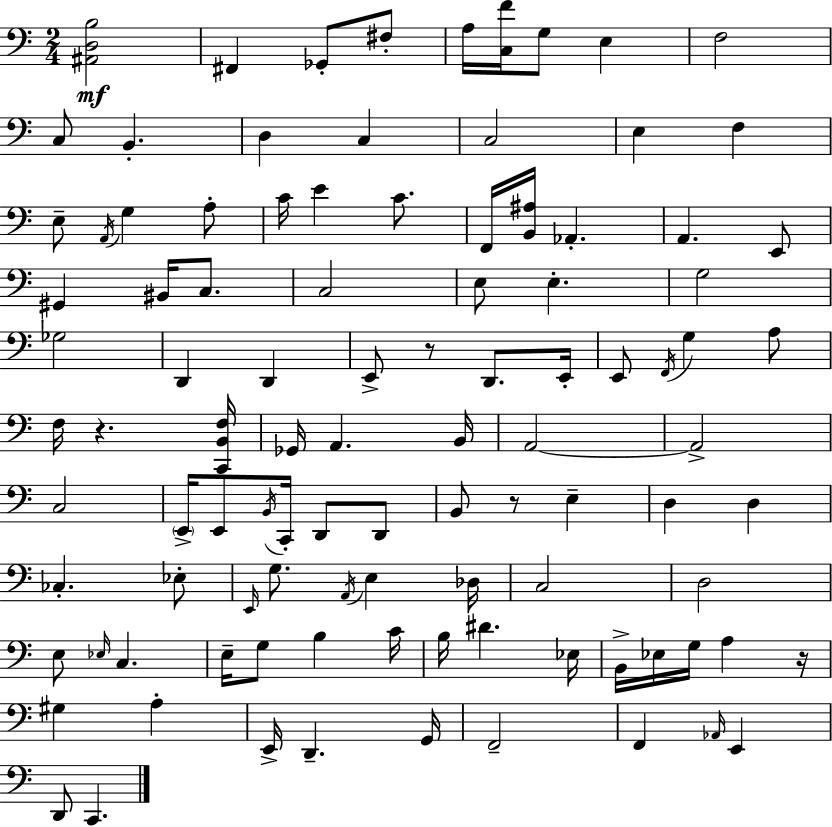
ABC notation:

X:1
T:
M:2/4
L:1/8
K:C clef=bass
!mf![^A,,D,B,]4 | ^F,,2 ._G,, .^F, | A,/2 [C,F]/2 G, E,2 | F,4 |
C, .B,,3 | D,2 C,2 | C,4 | E,2 F,2 |
!tenuto!E, {/A,,/2} G,2 .A, | C/2 E2 C3/2 | F,,/2 [B,,^A,]/2 ._A,,3 | A,,3 E,, |
^G,,2 ^B,,/2 C,3/2 | C,4 | E, .E,3 | G,4 |
_G,4 | D,,2 D,,2 | !accent!E,, z D,,3/2 .E,,/2 | E,, {/F,,/2} G,2 A, |
F,/2 z3 [C,,B,,F,]/2 | _G,,/2 A,,3 B,,/2 | A,,4- | !accent!A,,4 |
C,4 | !accent!E,,/2 E,, {/B,,/2} .C,,/2 D,, D,, | B,, z !tenuto!E,2 | D,2 D,2 |
._C,3 ._E, | {E,,/2} G,3/2 {/A,,/2} E,2 _D,/2 | C,4 | D,4 |
E, {_E,/2} C,3 | !tenuto!E,/2 G, B,2 C/2 | B,/2 ^D3 _E,/2 | !accent!B,,/2 _E,/2 G,/2 A,2 z/2 |
^G,2 .A,2 | !accent!E,,/2 !tenuto!D,,3 G,,/2 | !tenuto!F,,4 | F,,2 {_A,,/2} E,,2 |
D,, C,,3 |]